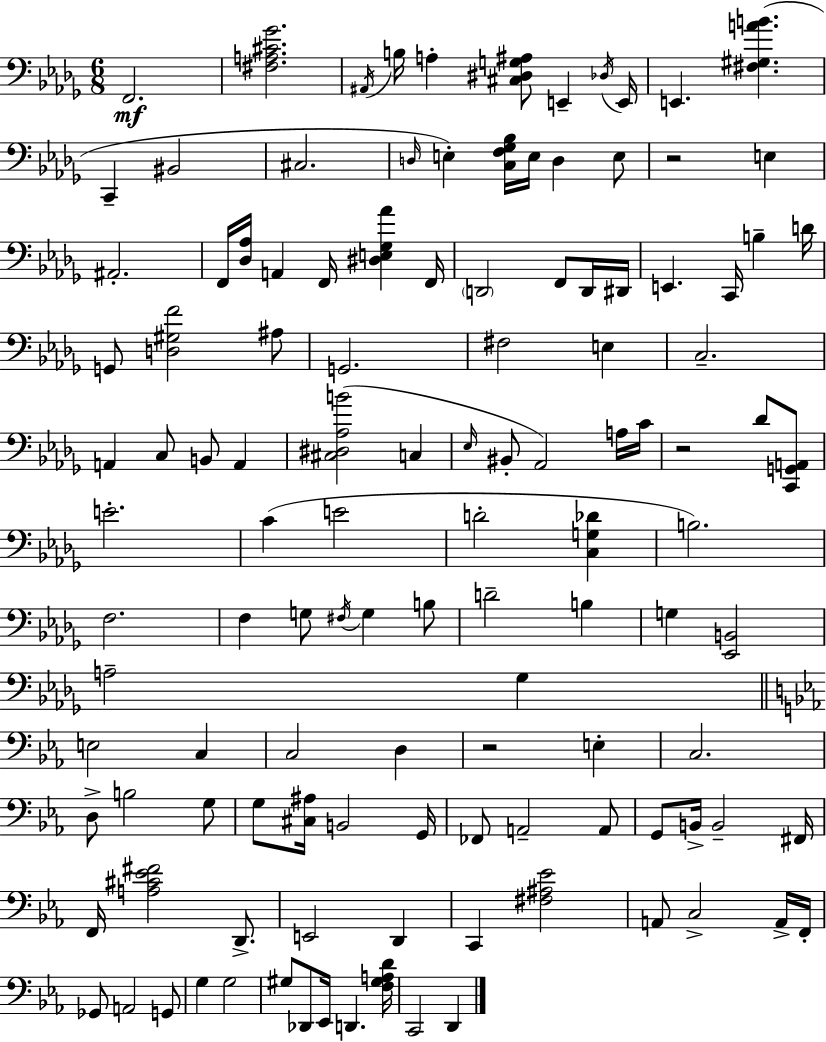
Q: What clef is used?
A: bass